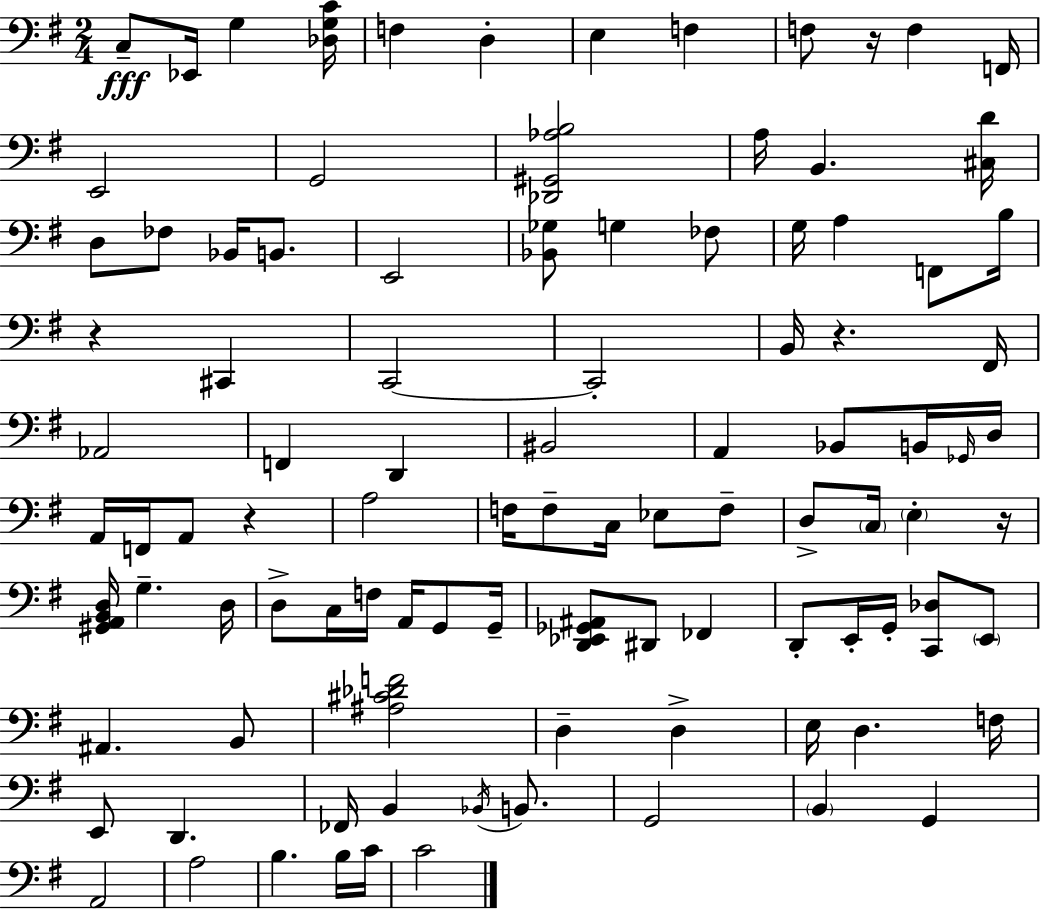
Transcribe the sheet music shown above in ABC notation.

X:1
T:
M:2/4
L:1/8
K:Em clef=bass
!fff!!tenuto!C, _E,,/2 G,2 [_D,G,C]/2 | =F,2 .D,2 | E,2 =F,2 | =F, z/2 =F,2 =F,,/2 |
E,,4 | G,,4 | [_D,,^G,,_A,B,]4 | A,/2 B,,3 [^C,D]/2 |
D, _F, _B,,/2 =B,,3/2 | E,,4 | [_B,,_G,] =G,2 _F, | G,/2 A,2 =F,, B,/2 |
z2 ^C,,2 | C,,4- | .C,,4 | B,,/2 z3 F,,/2 |
_A,,4 | =F,,2 D,,2 | ^B,,4 | A,,2 _B,, =B,,/2 {_G,,/2} D,/2 |
A,,/2 =F,,/2 A,, z2 | A,4 | =F,/2 !tenuto!=F, C,/2 _E, !tenuto!=F, | !accent!D, C,/2 .E,2 z/2 |
[^G,,A,,B,,D,]/2 !tenuto!=G,3 D,/2 | !accent!D, C,/2 =F,/2 A,,/2 G,, !tenuto!G,,/2 | [D,,_E,,_G,,^A,,] ^D,, _F,,2 | .D,, .E,,/2 .G,,/2 [C,,_D,] E,, |
^A,,3 B,, | [^A,^C_D=F]4 | !tenuto!D,2 !accent!D,2 | E,/2 D,3 =F,/2 |
E,, D,,3 | _F,,/2 B,,2 {/_B,,/2} =B,,3/2 | G,,4 | B,,2 G,,2 |
A,,4 | A,4 | B,3 B,/2 C/2 | C4 |]